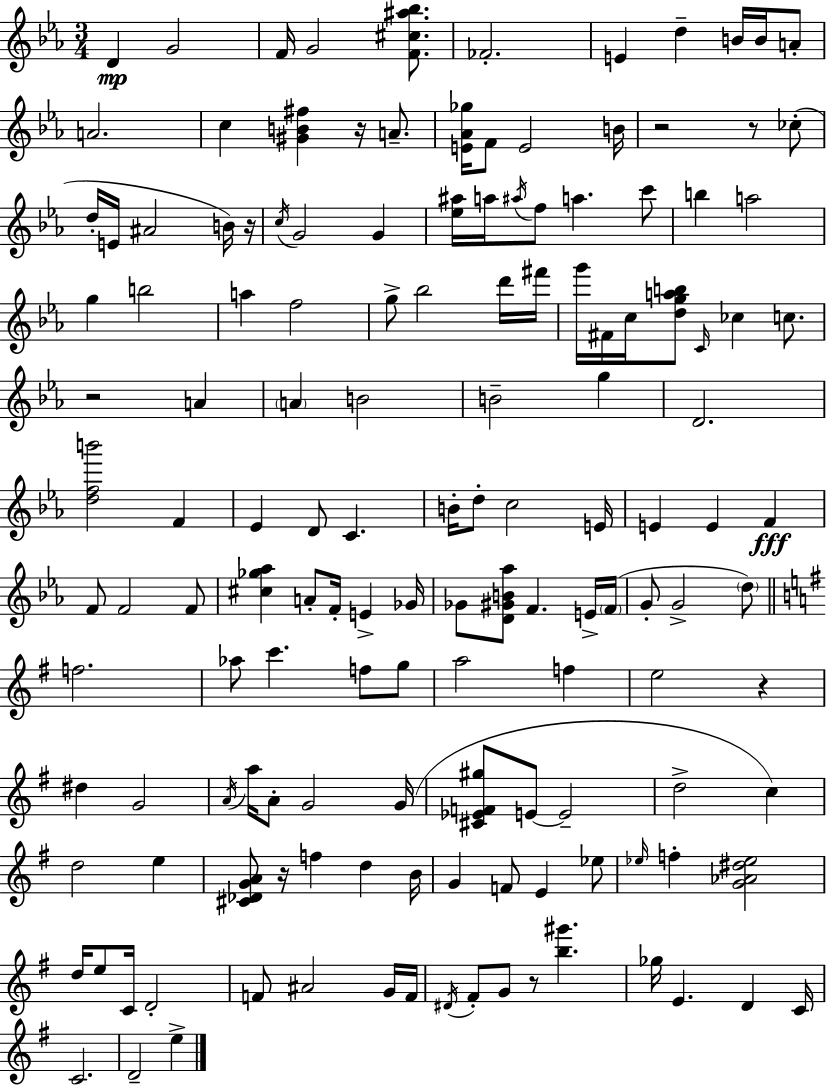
{
  \clef treble
  \numericTimeSignature
  \time 3/4
  \key c \minor
  d'4\mp g'2 | f'16 g'2 <f' cis'' ais'' bes''>8. | fes'2.-. | e'4 d''4-- b'16 b'16 a'8-. | \break a'2. | c''4 <gis' b' fis''>4 r16 a'8.-- | <e' aes' ges''>16 f'8 e'2 b'16 | r2 r8 ces''8-.( | \break d''16-. e'16 ais'2 b'16) r16 | \acciaccatura { c''16 } g'2 g'4 | <ees'' ais''>16 a''16 \acciaccatura { ais''16 } f''8 a''4. c'''8 | b''4 a''2 | \break g''4 b''2 | a''4 f''2 | g''8-> bes''2 d'''16 fis'''16 | g'''16 fis'16 c''16 <d'' g'' a'' b''>8 \grace { c'16 } ces''4 c''8. | \break r2 a'4 | \parenthesize a'4 b'2 | b'2-- g''4 | d'2. | \break <d'' f'' b'''>2 f'4 | ees'4 d'8 c'4. | b'16-. d''8-. c''2 e'16 | e'4 e'4 f'4\fff | \break f'8 f'2 f'8 | <cis'' ges'' aes''>4 a'8-. f'16-. e'4-> ges'16 | ges'8 <d' gis' b' aes''>8 f'4. e'16-> \parenthesize f'16( | g'8-. g'2-> \parenthesize d''8) | \break \bar "||" \break \key e \minor f''2. | aes''8 c'''4. f''8 g''8 | a''2 f''4 | e''2 r4 | \break dis''4 g'2 | \acciaccatura { a'16 } a''16 a'8-. g'2 g'16( | <cis' ees' f' gis''>8 e'8~ e'2-- | d''2-> c''4) | \break d''2 e''4 | <cis' des' g' a'>8 r16 f''4 d''4 b'16 | g'4 f'8 e'4 ees''8 | \grace { ees''16 } f''4-. <g' aes' dis'' ees''>2 | \break d''16 e''8 c'16 d'2-. | f'8 ais'2 g'16 f'16 | \acciaccatura { dis'16 } fis'8-. g'8 r8 <b'' gis'''>4. | ges''16 e'4. d'4 c'16 | \break c'2. | d'2-- e''4-> | \bar "|."
}